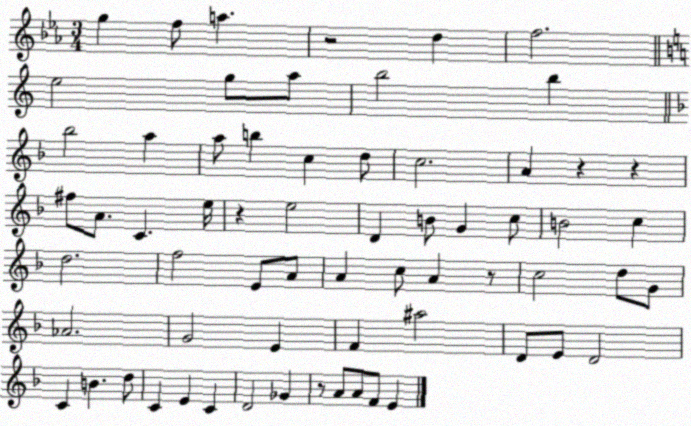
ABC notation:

X:1
T:
M:3/4
L:1/8
K:Eb
g2 f =a3 | z4 d2 | f6 ||
K:C
e4 g a | b4 b2 ||
K:F
b4 a2 | a =b2 c2 d | c6 | A2 z2 z2 |
^f A3/2 C3 e/2 | z2 e4 | D2 =B G2 c | =B4 c2 |
d6 | f4 E A | A2 c A2 z | c4 d G |
_A6 | G4 E2 | F2 ^a4 | D E D4 |
C2 =B3 d | C2 E2 C2 | D4 _G2 | z A A F E2 |]